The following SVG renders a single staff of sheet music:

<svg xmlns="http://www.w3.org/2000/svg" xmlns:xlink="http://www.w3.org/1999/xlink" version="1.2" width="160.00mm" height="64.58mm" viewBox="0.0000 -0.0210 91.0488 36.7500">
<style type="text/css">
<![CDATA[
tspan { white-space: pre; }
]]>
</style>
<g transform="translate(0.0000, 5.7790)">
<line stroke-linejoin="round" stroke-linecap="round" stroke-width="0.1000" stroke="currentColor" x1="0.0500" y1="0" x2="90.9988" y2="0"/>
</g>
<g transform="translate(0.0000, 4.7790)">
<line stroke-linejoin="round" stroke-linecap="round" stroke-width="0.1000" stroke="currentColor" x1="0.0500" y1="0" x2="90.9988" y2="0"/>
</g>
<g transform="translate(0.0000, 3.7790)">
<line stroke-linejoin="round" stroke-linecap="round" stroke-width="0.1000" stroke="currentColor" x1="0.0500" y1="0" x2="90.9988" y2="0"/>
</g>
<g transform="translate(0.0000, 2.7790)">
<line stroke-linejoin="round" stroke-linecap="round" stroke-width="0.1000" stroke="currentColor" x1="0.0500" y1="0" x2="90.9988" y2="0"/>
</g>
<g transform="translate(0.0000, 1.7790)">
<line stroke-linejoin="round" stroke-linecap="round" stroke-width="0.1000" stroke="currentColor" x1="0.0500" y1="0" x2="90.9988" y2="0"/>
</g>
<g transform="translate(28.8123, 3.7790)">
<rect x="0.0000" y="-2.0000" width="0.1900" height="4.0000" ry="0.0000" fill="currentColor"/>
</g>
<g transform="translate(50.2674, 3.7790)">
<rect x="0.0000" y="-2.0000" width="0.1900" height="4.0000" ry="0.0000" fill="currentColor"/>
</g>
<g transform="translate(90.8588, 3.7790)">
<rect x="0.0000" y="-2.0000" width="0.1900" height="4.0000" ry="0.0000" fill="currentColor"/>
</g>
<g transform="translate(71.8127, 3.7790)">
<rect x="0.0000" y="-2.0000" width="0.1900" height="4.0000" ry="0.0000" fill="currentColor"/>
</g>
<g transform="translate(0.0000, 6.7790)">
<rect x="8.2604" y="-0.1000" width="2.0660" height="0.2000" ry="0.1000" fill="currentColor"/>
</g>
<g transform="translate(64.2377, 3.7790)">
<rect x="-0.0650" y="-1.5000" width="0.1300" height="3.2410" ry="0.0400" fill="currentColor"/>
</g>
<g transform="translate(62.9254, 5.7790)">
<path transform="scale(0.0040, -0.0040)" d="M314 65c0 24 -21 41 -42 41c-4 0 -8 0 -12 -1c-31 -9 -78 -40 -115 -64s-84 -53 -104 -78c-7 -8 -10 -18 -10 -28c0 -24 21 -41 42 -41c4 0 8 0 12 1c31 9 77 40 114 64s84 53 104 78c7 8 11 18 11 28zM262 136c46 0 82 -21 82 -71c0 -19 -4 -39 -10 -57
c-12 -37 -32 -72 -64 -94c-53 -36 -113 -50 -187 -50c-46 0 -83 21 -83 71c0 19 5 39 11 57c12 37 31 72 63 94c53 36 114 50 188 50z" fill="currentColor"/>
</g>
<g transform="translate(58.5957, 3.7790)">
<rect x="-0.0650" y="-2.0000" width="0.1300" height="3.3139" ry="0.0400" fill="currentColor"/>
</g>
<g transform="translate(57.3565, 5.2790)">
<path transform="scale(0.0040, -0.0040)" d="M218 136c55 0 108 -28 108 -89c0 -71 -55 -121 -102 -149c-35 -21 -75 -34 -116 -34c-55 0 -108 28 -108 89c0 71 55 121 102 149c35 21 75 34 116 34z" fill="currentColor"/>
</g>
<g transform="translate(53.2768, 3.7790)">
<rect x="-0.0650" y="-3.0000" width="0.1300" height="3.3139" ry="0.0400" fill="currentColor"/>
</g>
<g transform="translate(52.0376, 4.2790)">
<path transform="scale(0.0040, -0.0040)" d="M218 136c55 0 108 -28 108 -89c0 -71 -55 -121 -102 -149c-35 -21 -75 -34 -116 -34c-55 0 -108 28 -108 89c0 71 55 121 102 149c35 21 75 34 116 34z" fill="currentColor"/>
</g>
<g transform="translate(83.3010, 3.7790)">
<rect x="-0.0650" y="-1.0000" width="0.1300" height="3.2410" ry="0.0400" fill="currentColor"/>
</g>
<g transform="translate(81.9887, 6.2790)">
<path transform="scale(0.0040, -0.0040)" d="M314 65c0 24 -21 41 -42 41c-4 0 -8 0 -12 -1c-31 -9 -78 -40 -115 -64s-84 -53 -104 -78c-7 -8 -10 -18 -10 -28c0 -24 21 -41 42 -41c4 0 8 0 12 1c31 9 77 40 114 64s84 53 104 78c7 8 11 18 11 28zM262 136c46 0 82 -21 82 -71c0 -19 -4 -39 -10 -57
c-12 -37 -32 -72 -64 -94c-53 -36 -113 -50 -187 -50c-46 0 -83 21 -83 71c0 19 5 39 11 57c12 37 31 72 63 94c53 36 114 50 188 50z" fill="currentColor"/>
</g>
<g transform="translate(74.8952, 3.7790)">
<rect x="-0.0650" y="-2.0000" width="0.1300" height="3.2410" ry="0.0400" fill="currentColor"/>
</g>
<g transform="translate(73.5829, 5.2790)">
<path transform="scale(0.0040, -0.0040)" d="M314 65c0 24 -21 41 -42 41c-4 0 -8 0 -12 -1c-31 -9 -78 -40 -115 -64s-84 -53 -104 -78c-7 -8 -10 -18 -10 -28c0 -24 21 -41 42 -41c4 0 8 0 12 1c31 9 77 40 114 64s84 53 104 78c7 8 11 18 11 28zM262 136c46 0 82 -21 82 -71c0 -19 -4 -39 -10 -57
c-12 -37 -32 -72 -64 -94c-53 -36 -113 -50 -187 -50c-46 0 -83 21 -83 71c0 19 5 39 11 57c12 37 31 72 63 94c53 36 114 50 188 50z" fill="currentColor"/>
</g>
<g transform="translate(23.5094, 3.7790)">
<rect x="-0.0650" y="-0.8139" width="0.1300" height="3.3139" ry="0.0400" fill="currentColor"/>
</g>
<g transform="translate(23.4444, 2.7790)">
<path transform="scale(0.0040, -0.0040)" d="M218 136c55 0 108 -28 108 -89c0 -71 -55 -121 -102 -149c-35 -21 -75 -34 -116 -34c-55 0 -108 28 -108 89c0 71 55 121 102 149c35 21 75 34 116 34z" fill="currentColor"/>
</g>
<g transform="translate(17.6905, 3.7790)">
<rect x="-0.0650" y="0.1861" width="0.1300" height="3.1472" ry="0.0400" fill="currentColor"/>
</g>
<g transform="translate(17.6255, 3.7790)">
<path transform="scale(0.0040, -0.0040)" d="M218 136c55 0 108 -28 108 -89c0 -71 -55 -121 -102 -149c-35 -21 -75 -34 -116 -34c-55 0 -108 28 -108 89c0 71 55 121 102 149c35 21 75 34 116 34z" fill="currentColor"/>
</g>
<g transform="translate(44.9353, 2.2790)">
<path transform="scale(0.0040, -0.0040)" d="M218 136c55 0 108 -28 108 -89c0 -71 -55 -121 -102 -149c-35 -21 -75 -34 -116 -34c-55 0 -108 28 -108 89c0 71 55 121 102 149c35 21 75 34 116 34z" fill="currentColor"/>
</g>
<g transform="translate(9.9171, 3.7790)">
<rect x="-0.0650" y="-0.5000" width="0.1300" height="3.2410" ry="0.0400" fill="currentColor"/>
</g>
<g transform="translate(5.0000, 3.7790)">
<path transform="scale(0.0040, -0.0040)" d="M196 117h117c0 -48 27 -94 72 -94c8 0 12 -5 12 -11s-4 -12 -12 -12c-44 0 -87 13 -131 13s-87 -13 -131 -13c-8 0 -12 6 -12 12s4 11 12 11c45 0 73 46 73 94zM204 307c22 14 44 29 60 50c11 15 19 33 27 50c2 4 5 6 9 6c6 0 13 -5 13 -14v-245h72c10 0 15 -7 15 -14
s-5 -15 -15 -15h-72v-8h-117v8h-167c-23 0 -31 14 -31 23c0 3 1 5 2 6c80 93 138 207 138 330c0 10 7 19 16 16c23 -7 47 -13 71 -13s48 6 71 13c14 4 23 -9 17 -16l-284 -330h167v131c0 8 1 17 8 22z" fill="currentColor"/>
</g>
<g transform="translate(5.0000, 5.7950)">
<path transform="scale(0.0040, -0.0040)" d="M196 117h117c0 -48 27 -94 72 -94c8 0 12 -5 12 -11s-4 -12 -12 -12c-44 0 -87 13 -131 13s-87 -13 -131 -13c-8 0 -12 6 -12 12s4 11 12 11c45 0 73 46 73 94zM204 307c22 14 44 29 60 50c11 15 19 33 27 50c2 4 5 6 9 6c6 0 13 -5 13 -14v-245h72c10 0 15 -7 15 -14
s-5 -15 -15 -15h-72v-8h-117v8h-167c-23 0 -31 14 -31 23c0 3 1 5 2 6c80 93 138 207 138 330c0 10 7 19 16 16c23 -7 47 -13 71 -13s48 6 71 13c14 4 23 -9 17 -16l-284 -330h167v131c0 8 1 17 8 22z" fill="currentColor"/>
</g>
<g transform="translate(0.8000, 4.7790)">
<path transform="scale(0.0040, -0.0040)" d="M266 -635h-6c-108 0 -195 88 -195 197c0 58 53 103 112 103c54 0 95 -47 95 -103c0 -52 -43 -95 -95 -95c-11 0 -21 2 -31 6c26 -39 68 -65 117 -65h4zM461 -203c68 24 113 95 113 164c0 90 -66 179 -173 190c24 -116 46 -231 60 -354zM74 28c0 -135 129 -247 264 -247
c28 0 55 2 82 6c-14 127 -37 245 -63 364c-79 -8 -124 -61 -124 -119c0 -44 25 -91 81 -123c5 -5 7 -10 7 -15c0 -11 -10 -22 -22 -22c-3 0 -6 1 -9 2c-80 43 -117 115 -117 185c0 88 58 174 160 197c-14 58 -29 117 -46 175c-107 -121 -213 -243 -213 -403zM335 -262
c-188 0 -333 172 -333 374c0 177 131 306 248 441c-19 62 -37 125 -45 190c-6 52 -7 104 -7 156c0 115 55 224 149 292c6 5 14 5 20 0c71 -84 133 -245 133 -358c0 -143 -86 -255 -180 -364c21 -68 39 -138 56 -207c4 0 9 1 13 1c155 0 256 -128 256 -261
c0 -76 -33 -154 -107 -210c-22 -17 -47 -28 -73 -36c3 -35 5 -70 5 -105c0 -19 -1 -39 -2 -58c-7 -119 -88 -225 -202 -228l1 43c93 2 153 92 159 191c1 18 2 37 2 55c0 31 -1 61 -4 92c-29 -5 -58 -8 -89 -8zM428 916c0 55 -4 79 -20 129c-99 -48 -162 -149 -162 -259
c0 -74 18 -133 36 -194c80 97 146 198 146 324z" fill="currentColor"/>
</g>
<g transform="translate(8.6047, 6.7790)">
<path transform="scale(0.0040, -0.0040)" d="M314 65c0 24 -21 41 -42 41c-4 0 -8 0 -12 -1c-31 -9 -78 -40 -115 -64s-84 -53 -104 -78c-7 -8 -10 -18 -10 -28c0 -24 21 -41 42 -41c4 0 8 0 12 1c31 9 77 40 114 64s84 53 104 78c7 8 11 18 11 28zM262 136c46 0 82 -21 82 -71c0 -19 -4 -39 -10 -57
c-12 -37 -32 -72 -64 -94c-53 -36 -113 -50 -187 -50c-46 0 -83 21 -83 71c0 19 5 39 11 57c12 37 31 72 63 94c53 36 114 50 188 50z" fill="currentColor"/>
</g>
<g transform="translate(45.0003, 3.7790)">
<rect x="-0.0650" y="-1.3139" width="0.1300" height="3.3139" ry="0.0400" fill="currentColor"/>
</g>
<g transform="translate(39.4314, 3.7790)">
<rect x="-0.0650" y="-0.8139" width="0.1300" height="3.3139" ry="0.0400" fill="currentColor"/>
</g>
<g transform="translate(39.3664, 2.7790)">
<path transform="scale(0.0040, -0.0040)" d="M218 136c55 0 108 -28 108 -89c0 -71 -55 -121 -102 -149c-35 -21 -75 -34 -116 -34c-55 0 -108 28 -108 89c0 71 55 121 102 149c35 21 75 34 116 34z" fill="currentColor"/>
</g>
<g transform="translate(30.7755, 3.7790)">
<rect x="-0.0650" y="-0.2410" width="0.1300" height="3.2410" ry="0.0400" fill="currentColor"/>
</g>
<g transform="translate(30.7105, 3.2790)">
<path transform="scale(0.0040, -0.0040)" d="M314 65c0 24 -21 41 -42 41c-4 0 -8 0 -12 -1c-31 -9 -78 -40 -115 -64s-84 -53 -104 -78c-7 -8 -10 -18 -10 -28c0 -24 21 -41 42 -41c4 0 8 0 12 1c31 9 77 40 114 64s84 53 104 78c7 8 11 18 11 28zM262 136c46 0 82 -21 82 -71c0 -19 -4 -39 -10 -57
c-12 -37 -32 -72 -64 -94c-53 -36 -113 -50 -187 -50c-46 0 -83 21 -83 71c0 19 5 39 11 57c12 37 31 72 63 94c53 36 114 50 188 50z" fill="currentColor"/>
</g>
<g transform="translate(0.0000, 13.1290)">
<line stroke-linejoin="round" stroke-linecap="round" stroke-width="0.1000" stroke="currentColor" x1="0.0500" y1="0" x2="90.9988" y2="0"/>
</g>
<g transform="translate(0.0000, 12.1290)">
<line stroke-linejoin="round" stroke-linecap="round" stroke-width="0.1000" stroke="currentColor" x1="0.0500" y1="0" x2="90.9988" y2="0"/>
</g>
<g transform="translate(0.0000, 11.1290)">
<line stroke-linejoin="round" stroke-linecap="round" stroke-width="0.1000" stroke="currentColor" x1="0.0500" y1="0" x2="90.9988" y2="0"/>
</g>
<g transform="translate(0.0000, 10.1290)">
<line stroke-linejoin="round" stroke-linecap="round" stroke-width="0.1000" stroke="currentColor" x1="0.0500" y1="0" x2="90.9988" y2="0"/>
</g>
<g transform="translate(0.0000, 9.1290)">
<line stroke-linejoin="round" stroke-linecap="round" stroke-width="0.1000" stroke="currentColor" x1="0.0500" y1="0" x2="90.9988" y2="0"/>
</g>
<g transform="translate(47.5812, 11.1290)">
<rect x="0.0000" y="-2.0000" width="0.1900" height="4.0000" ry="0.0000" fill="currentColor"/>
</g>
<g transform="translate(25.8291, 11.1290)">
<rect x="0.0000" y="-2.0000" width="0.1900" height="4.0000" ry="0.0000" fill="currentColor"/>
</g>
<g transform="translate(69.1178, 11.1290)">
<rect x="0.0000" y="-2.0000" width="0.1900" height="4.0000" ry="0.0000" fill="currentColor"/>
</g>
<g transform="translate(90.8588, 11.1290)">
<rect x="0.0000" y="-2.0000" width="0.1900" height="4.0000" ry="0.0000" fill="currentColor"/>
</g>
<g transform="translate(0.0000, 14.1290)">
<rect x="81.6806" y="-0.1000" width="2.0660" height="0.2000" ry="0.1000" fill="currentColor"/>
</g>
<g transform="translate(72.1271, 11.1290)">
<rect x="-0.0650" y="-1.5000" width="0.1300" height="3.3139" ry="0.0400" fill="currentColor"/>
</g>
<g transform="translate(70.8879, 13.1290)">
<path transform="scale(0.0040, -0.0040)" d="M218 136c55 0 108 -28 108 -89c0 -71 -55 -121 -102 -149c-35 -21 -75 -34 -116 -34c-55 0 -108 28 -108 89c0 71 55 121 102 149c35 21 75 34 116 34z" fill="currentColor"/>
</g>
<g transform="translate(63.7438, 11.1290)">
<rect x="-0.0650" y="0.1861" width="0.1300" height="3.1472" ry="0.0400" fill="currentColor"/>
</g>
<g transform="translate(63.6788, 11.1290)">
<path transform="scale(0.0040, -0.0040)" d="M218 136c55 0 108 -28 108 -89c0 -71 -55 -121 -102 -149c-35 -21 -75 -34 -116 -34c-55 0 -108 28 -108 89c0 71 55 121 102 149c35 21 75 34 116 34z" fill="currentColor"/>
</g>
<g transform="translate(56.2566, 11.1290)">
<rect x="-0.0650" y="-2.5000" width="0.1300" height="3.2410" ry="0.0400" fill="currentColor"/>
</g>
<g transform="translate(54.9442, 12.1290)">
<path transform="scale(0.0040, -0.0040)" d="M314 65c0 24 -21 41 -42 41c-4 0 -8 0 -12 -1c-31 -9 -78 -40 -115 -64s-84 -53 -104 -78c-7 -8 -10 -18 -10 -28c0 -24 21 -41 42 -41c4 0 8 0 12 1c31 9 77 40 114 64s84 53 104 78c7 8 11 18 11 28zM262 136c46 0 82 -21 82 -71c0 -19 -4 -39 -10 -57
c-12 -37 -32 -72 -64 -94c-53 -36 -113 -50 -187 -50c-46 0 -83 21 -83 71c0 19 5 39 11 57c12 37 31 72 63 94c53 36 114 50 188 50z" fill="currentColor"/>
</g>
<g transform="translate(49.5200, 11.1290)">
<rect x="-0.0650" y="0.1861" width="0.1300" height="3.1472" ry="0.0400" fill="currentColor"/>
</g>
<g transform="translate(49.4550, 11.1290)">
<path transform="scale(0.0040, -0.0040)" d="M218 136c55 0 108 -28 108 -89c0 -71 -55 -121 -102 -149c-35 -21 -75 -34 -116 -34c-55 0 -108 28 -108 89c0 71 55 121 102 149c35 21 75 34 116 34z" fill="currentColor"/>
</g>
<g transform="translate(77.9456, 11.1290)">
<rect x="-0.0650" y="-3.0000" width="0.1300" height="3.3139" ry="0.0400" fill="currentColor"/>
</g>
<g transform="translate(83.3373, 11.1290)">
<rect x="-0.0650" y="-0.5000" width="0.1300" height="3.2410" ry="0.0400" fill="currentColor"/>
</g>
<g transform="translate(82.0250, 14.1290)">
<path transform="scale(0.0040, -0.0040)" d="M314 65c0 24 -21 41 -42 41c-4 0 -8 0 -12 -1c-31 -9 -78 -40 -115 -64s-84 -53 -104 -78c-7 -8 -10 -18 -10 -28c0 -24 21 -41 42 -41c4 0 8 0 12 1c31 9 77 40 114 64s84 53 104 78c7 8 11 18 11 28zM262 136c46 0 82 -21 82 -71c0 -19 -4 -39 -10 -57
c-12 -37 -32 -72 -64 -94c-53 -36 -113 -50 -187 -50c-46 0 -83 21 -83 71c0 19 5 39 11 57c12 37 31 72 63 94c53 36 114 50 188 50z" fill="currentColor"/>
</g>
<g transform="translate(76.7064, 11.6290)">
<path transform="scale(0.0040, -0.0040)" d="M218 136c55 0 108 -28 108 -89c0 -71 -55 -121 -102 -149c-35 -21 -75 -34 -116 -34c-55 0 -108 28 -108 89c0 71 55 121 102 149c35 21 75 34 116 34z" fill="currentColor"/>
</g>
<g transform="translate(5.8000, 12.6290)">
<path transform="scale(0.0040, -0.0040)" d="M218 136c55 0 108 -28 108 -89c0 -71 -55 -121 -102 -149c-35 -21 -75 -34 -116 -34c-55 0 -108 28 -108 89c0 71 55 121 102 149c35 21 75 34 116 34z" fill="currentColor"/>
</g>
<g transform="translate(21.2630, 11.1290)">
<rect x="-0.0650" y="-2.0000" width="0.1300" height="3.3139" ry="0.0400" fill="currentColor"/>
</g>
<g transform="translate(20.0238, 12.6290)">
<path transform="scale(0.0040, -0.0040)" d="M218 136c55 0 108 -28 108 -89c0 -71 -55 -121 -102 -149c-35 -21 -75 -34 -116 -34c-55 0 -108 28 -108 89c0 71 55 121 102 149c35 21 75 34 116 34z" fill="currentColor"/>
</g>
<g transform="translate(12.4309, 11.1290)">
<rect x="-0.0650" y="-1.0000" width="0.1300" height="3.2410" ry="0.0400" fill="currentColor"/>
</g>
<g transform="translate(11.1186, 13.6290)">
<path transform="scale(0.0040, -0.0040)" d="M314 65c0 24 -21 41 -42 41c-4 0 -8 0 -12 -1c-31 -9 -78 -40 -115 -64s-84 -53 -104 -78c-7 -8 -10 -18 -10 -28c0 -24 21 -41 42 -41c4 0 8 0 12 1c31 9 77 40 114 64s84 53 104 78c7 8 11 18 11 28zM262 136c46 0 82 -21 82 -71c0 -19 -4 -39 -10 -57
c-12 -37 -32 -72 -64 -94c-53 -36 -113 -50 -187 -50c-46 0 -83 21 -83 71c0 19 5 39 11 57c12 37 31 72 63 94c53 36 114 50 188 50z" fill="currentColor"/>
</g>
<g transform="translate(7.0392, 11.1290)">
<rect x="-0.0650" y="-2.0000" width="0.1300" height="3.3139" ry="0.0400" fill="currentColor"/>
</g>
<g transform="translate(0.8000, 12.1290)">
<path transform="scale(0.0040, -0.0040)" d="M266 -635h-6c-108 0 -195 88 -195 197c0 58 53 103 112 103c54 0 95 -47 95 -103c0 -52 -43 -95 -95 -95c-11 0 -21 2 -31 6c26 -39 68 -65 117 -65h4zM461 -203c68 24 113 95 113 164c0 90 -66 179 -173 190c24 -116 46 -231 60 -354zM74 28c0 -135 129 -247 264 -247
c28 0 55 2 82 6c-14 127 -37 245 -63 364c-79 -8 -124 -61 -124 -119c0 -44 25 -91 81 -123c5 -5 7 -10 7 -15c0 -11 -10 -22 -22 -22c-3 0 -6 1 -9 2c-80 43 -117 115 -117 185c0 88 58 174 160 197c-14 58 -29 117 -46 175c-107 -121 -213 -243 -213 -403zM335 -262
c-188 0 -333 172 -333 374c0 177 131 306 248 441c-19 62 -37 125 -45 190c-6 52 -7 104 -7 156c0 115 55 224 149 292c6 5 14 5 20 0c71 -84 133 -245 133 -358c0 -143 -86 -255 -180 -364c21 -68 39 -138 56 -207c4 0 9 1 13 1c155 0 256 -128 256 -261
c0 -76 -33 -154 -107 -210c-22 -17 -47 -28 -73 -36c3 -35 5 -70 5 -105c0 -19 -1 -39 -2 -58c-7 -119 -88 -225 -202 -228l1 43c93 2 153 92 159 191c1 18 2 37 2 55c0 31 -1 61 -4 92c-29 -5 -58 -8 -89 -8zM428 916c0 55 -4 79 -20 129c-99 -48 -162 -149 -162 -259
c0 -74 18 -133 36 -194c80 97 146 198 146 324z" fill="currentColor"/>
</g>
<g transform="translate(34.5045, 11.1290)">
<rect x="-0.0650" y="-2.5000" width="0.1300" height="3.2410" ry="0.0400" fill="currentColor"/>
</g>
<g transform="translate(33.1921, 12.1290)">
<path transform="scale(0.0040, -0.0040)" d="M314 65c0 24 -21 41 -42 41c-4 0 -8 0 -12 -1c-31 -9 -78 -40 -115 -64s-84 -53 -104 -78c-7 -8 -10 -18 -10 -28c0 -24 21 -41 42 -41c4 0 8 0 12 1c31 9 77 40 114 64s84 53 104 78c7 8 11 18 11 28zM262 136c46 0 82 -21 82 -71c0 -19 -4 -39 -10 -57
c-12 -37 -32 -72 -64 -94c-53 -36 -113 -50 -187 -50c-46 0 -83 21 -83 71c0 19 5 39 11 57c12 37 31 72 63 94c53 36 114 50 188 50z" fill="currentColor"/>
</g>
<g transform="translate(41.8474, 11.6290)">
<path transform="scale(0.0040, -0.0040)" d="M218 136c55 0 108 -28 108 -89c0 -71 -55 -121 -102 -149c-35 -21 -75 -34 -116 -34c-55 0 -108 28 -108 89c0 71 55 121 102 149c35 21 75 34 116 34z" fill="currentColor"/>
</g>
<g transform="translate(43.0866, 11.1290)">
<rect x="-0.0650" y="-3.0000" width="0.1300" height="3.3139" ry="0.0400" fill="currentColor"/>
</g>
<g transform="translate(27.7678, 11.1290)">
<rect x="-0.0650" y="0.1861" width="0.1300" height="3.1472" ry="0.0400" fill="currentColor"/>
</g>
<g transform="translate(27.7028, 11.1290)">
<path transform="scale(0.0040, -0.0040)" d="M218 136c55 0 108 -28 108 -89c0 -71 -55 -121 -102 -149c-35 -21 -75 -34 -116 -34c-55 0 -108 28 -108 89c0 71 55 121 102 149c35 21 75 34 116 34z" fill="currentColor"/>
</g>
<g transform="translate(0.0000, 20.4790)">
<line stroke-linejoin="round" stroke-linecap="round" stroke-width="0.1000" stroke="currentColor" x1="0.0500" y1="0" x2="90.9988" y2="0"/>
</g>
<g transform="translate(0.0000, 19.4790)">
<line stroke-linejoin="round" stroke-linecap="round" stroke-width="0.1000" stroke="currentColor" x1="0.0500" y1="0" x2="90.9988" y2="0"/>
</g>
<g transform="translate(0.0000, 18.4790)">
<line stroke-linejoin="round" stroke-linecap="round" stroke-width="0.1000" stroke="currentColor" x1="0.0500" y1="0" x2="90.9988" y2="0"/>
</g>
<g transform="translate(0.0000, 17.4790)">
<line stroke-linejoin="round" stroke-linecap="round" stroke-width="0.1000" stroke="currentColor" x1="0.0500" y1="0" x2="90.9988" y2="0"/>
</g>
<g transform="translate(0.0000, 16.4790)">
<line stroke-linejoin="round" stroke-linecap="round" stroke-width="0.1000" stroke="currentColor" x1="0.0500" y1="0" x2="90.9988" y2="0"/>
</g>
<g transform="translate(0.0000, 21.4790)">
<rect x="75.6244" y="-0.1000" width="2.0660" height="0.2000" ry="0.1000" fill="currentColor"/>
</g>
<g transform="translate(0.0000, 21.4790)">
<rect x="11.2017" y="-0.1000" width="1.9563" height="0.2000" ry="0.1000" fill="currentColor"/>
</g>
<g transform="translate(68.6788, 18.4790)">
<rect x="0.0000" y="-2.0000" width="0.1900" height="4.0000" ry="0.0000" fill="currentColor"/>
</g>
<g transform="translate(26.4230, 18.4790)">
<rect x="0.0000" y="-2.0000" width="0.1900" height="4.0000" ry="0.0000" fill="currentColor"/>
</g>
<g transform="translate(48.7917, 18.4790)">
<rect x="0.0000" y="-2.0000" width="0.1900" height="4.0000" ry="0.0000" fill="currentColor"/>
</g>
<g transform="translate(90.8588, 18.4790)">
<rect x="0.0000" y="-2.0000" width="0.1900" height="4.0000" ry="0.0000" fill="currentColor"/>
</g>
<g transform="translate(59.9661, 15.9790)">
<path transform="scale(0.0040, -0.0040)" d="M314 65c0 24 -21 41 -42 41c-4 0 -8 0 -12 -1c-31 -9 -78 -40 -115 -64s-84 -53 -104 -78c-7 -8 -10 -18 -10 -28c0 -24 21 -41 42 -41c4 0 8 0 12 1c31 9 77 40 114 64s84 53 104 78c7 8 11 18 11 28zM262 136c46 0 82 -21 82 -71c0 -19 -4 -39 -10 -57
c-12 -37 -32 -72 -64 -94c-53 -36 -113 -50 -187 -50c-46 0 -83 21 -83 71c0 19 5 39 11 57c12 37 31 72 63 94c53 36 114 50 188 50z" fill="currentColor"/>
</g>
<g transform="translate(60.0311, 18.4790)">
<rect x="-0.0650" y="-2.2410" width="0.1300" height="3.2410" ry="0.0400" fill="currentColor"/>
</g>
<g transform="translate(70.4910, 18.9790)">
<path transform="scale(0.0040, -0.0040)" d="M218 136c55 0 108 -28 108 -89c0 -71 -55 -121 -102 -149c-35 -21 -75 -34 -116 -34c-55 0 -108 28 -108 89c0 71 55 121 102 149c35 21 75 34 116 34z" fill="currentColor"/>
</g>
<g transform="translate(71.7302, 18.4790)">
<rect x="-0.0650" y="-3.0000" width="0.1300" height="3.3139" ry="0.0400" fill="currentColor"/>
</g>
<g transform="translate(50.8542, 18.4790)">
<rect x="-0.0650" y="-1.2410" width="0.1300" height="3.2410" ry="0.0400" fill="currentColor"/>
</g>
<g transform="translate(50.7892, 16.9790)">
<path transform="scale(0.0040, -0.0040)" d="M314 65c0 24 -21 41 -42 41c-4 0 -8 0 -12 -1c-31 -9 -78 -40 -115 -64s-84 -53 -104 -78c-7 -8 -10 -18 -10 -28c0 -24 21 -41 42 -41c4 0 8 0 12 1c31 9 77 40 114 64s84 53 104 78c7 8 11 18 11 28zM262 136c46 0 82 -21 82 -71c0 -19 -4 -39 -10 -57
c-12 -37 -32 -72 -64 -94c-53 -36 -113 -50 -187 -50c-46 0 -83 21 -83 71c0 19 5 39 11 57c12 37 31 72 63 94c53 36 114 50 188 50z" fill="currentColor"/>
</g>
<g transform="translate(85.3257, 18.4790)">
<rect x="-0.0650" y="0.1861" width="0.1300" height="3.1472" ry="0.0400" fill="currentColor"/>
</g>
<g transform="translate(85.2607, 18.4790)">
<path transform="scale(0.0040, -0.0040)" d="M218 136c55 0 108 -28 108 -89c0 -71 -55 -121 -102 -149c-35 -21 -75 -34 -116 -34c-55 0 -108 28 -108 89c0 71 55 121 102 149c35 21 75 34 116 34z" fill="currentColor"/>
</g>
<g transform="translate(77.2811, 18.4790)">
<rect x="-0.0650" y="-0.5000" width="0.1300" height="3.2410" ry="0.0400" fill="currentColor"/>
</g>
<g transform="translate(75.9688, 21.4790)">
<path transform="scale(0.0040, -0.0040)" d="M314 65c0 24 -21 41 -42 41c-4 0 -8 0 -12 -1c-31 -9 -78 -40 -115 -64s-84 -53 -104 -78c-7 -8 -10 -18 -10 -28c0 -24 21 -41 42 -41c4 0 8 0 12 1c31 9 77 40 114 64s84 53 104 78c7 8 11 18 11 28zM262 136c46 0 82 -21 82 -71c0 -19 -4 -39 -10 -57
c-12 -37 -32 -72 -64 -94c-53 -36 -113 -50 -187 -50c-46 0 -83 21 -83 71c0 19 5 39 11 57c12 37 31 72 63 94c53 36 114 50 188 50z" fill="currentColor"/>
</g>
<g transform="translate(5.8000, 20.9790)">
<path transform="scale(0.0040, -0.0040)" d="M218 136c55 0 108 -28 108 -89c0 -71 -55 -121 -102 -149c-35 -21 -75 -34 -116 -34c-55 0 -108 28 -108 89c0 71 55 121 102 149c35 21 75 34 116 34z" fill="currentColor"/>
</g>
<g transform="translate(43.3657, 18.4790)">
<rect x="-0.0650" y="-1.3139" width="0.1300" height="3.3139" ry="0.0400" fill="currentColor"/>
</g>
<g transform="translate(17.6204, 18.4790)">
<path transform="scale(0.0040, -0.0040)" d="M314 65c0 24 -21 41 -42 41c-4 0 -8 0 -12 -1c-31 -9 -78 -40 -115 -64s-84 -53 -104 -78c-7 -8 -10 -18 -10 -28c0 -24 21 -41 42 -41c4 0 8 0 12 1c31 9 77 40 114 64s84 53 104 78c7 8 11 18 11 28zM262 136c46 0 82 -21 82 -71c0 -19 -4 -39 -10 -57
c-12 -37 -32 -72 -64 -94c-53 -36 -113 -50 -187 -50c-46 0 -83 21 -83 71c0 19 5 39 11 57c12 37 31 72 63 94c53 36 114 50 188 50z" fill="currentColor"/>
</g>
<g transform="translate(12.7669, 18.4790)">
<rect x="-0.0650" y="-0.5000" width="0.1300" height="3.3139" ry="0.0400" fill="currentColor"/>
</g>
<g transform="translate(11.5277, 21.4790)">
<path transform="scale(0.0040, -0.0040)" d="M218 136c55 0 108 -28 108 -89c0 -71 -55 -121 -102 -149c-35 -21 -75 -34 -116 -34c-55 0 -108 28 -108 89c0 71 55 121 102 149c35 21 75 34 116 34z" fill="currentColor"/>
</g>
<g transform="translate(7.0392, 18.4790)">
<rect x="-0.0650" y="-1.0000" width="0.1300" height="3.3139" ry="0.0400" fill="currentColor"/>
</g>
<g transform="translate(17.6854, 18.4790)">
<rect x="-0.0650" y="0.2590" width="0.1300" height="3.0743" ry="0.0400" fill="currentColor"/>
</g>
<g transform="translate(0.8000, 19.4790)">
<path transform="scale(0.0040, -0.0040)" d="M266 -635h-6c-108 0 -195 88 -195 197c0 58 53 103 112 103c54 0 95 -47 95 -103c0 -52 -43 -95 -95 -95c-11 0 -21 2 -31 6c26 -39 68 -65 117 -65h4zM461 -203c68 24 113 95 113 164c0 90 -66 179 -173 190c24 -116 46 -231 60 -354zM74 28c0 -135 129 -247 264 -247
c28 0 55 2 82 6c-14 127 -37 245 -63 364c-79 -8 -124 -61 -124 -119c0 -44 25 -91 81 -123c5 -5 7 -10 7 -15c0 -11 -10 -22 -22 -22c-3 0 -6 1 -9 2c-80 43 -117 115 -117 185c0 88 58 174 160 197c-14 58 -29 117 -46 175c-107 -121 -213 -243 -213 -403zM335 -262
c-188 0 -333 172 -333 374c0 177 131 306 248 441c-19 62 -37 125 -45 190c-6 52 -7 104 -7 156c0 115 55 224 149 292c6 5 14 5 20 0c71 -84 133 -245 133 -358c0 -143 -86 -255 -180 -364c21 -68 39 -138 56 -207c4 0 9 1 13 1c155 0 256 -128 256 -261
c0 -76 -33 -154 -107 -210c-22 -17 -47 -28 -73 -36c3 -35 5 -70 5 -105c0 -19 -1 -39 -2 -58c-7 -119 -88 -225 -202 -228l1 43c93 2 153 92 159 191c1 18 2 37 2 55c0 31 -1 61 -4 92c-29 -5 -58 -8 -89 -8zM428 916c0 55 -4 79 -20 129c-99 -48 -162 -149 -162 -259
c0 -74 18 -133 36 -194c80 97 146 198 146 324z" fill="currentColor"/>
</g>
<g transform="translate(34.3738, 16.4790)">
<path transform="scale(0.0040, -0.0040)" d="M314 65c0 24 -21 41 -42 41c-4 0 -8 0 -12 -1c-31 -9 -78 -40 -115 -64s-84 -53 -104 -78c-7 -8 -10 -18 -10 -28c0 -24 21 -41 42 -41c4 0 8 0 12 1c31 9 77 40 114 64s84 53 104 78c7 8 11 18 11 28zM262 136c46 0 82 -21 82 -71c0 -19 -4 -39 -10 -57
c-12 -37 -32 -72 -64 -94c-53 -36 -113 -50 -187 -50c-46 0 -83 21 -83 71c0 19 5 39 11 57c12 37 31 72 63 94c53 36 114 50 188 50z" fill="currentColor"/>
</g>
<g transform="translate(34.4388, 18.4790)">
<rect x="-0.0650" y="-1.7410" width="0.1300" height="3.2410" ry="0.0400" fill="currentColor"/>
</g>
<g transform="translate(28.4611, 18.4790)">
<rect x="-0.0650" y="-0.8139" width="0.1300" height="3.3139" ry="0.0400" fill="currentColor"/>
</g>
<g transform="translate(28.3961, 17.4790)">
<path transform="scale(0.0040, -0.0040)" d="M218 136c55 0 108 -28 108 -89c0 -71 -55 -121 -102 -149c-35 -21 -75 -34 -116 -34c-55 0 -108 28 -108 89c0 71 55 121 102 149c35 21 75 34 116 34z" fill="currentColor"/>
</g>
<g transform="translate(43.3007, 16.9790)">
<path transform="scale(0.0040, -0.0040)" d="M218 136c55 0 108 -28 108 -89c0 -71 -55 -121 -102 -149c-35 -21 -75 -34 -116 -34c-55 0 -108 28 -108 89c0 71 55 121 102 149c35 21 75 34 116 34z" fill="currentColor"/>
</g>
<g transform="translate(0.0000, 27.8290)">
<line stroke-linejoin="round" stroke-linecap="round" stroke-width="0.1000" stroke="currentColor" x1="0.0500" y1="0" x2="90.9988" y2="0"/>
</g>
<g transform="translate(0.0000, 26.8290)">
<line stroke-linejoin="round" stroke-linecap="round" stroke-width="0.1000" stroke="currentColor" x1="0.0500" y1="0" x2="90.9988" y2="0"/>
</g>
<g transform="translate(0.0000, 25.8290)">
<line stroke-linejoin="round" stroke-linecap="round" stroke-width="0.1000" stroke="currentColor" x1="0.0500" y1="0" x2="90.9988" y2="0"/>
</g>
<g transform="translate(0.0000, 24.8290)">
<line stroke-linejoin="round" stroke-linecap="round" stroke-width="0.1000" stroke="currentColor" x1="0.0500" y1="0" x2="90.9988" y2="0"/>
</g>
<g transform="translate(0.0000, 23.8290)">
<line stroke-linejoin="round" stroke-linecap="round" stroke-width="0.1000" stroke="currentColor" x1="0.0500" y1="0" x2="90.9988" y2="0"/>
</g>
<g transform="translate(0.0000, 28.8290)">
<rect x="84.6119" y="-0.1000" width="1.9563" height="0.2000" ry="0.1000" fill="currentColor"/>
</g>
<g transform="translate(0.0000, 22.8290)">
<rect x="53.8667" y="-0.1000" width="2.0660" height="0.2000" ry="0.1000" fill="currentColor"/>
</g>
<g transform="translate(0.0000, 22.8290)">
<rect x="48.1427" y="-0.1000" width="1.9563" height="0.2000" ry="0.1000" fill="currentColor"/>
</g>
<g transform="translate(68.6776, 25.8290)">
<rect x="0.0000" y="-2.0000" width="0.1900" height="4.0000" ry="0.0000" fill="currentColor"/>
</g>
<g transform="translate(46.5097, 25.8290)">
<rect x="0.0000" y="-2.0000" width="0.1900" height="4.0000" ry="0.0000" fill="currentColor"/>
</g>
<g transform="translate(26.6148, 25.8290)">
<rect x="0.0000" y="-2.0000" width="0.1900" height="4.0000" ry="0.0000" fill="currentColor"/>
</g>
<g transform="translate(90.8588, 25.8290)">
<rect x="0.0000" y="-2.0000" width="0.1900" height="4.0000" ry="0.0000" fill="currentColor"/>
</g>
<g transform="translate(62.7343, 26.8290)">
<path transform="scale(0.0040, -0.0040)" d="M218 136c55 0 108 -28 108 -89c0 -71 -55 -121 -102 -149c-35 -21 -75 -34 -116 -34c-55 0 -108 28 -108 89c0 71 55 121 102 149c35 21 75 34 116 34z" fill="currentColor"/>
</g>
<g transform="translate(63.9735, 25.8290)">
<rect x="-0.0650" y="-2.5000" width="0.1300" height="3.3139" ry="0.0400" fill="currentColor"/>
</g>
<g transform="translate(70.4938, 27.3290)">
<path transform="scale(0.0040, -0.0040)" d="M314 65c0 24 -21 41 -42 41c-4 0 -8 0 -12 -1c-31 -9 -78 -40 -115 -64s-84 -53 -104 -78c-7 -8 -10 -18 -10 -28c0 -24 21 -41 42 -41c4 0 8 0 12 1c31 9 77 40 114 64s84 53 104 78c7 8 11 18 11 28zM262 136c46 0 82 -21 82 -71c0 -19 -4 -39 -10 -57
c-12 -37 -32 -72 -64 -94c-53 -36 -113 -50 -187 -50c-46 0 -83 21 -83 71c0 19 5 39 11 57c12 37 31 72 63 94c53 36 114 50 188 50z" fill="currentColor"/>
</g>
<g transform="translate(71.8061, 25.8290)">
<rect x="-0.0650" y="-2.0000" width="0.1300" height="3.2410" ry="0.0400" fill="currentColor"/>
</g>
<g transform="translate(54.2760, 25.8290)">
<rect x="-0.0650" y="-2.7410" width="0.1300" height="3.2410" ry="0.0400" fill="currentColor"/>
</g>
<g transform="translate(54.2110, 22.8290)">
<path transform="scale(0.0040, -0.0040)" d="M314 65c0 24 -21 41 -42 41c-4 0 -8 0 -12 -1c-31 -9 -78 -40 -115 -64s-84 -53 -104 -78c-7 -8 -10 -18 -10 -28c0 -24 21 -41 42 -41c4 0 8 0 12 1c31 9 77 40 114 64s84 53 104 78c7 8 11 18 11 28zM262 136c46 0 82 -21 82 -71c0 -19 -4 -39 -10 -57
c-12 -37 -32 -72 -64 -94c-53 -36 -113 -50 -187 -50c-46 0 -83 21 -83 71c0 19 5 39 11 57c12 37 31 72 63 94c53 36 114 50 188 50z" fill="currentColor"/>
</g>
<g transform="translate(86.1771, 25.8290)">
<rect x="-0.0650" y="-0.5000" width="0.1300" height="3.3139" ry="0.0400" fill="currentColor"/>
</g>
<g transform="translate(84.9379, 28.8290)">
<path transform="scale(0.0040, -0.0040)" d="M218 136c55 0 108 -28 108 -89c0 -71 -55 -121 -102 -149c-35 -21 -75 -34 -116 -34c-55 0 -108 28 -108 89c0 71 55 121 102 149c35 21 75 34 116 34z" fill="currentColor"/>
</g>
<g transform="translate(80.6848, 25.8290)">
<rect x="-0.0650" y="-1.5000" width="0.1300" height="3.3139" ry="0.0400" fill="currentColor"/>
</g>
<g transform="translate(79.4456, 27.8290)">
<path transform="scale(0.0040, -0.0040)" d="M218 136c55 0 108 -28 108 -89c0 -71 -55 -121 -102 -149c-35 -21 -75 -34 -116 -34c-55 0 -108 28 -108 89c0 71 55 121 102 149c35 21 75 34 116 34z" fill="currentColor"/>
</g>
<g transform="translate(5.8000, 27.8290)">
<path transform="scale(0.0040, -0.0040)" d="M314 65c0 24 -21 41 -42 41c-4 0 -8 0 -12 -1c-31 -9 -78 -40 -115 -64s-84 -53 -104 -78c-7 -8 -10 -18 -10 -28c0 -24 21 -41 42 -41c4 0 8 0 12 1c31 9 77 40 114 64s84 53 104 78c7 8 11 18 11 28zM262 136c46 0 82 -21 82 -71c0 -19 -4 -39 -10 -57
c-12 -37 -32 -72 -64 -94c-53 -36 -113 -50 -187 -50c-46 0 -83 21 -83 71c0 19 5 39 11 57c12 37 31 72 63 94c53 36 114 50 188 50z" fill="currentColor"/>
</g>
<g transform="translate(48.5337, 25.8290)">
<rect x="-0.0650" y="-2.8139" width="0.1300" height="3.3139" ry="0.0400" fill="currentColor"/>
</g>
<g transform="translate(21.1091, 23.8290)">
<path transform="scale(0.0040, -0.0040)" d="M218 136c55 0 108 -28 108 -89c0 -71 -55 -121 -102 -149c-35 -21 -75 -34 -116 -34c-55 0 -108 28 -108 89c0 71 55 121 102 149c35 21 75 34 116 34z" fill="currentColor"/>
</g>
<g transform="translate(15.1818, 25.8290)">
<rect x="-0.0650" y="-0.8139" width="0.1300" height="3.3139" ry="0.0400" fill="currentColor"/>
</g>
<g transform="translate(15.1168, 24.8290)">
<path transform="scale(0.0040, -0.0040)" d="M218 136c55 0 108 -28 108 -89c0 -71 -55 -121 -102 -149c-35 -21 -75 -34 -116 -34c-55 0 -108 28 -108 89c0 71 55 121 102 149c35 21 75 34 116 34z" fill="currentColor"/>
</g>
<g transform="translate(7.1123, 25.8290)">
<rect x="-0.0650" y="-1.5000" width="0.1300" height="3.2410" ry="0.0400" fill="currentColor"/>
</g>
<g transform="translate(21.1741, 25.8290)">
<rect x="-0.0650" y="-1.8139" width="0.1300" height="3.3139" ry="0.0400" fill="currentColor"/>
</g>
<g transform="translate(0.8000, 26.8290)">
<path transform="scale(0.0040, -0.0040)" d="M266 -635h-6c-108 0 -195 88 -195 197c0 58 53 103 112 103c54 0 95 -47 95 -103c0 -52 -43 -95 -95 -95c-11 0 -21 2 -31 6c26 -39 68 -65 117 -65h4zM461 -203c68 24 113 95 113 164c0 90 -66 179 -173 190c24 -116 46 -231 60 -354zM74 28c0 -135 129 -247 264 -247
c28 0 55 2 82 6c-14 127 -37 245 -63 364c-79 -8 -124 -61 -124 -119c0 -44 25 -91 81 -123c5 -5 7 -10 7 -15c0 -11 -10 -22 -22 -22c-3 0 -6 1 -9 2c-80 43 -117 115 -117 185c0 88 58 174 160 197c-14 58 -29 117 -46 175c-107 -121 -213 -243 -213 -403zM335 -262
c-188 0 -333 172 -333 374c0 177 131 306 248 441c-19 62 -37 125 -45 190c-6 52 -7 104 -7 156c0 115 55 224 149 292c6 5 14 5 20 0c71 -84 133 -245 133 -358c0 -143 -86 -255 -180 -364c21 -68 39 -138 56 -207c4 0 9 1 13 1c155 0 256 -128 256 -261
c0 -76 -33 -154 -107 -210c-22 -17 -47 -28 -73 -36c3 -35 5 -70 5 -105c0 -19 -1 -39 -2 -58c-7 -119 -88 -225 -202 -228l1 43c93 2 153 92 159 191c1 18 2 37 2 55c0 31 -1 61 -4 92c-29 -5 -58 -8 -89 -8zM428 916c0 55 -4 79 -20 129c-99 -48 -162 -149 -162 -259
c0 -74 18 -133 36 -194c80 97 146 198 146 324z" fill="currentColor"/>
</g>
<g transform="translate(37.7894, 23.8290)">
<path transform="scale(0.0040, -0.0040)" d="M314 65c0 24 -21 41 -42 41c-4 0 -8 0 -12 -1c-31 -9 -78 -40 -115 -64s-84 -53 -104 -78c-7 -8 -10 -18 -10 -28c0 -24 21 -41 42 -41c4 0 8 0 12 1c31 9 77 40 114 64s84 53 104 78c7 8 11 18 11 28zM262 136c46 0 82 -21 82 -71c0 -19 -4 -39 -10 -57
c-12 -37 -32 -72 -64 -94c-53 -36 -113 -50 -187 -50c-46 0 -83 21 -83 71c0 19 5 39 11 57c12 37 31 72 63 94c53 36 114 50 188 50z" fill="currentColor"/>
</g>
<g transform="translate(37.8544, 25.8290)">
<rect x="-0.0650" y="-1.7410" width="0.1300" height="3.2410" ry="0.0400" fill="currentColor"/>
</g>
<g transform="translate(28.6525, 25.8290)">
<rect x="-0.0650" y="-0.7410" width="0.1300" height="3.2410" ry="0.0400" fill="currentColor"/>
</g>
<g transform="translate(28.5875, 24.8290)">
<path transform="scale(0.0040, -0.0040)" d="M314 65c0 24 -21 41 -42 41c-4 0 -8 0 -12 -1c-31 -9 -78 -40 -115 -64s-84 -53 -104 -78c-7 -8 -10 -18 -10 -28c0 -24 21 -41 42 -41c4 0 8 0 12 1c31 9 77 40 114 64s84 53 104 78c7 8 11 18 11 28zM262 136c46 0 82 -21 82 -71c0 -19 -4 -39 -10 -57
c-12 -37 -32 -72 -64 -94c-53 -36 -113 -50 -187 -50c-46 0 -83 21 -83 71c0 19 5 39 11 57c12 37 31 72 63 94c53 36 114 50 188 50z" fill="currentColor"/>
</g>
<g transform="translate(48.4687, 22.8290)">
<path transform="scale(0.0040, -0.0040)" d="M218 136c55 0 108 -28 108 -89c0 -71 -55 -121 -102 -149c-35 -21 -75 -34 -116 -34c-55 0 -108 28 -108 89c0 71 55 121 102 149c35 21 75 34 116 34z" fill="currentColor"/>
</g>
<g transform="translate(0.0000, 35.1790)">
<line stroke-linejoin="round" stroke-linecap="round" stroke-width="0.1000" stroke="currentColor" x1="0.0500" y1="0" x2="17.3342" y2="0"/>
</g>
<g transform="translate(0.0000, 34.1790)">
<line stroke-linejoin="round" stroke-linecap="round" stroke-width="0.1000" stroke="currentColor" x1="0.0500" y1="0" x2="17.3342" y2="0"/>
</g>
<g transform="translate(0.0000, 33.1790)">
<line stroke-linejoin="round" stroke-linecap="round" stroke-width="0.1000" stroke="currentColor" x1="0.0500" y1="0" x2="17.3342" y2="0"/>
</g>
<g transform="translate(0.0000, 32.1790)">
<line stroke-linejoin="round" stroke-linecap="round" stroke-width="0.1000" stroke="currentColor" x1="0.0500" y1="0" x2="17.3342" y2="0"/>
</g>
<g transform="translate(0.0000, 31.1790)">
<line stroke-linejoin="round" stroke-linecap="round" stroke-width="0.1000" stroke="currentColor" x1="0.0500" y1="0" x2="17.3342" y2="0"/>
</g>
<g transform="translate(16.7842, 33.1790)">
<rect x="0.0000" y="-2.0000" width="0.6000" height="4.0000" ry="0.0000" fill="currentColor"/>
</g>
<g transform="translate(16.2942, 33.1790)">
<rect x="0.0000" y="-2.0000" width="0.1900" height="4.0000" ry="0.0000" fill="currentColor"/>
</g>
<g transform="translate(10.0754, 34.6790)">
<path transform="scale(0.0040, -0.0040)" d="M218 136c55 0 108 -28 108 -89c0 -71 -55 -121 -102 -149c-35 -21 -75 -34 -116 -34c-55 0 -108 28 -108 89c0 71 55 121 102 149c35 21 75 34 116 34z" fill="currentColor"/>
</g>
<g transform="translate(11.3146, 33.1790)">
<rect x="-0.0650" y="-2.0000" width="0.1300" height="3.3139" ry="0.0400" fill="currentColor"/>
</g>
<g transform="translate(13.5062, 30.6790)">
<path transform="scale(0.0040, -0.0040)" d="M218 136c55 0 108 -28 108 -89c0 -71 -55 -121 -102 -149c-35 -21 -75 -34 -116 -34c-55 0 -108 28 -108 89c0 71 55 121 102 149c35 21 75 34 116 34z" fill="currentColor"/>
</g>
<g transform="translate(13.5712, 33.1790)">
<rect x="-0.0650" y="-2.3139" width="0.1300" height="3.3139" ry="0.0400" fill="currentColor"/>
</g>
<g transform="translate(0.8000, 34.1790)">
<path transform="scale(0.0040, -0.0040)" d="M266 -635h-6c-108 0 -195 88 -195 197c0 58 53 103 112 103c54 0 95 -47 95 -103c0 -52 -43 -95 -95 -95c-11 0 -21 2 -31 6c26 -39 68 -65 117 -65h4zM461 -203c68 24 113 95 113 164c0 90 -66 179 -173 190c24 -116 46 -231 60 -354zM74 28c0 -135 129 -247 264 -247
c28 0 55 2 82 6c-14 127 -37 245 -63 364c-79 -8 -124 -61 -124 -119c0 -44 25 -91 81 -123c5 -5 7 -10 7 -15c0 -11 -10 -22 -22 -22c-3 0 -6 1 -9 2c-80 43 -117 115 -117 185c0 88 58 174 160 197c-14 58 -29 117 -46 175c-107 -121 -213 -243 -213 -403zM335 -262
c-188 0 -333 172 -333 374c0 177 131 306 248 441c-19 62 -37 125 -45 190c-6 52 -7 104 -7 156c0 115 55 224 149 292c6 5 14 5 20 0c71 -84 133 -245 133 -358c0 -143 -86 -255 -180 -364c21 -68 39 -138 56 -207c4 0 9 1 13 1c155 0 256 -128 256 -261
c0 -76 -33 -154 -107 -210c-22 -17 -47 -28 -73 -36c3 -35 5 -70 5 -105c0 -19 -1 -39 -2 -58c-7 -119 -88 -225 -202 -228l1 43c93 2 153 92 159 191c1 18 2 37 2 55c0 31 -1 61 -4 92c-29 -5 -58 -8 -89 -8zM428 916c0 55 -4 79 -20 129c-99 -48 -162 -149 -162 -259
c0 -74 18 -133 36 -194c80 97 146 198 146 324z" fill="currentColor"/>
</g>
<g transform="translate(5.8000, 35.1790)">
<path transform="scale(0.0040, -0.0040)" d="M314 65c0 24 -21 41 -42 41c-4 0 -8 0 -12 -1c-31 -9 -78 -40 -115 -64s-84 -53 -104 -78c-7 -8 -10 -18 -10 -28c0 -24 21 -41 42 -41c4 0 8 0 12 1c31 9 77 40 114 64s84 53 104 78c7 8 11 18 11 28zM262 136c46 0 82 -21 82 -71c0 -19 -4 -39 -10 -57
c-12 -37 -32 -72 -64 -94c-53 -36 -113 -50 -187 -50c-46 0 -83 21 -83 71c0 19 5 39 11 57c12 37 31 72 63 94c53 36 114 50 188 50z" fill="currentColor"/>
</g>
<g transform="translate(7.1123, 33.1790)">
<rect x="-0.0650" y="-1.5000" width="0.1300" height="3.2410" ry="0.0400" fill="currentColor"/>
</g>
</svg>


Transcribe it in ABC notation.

X:1
T:
M:4/4
L:1/8
K:C
C4 B2 d2 | c4 d2 e2 | A2 F2 E4 | F4 D4 |
F2 D4 F2 | B2 G4 A2 | B2 G4 B2 | E2 A2 C4 |
D2 C2 B4 | d2 f4 e2 | e4 g4 | A2 C4 B2 |
E4 d2 f2 | d4 f4 | a2 a4 G2 | F4 E2 C2 |
E4 F2 g2 |]